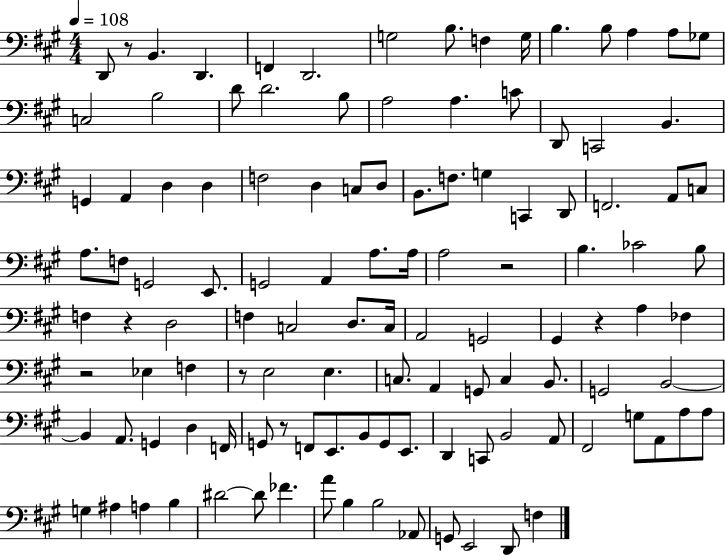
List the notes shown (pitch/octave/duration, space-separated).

D2/e R/e B2/q. D2/q. F2/q D2/h. G3/h B3/e. F3/q G3/s B3/q. B3/e A3/q A3/e Gb3/e C3/h B3/h D4/e D4/h. B3/e A3/h A3/q. C4/e D2/e C2/h B2/q. G2/q A2/q D3/q D3/q F3/h D3/q C3/e D3/e B2/e. F3/e. G3/q C2/q D2/e F2/h. A2/e C3/e A3/e. F3/e G2/h E2/e. G2/h A2/q A3/e. A3/s A3/h R/h B3/q. Cb4/h B3/e F3/q R/q D3/h F3/q C3/h D3/e. C3/s A2/h G2/h G#2/q R/q A3/q Fb3/q R/h Eb3/q F3/q R/e E3/h E3/q. C3/e. A2/q G2/e C3/q B2/e. G2/h B2/h B2/q A2/e. G2/q D3/q F2/s G2/e R/e F2/e E2/e. B2/e G2/e E2/e. D2/q C2/e B2/h A2/e F#2/h G3/e A2/e A3/e A3/e G3/q A#3/q A3/q B3/q D#4/h D#4/e Fb4/q. A4/e B3/q B3/h Ab2/e G2/e E2/h D2/e F3/q